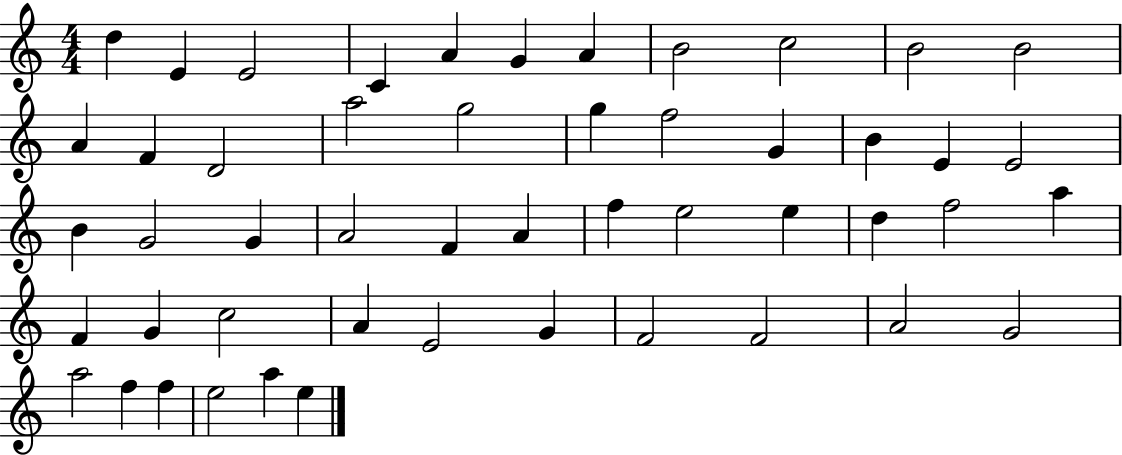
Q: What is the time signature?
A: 4/4